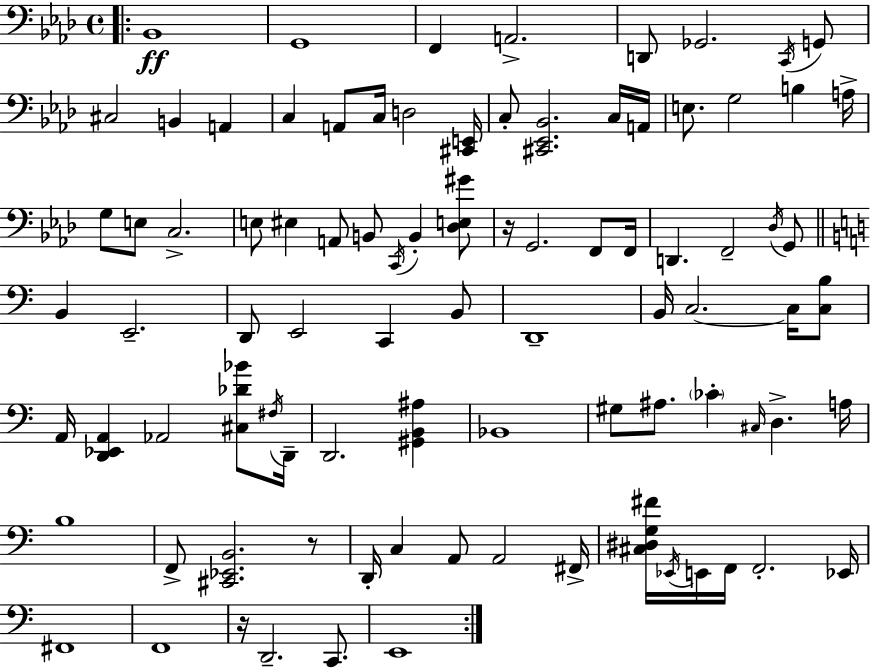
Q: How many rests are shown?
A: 3